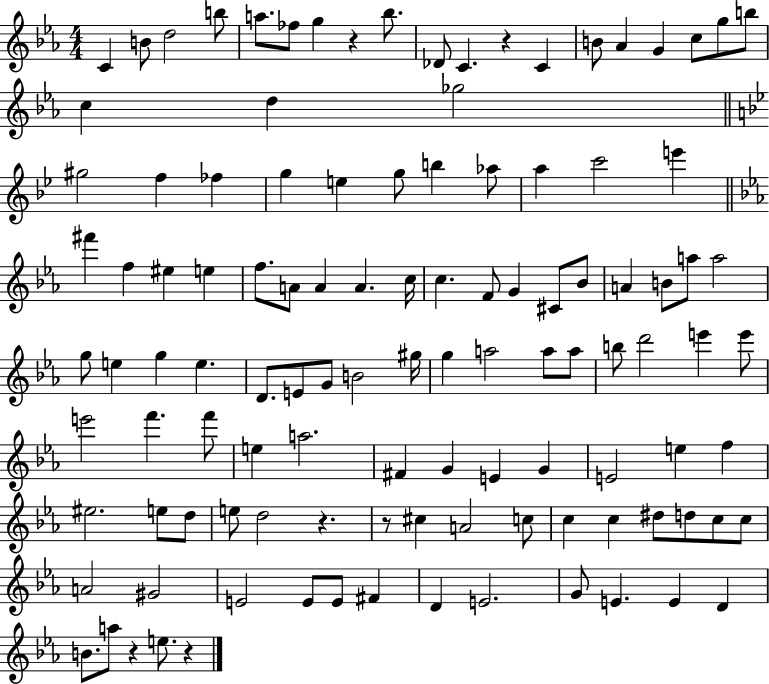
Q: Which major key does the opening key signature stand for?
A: Eb major